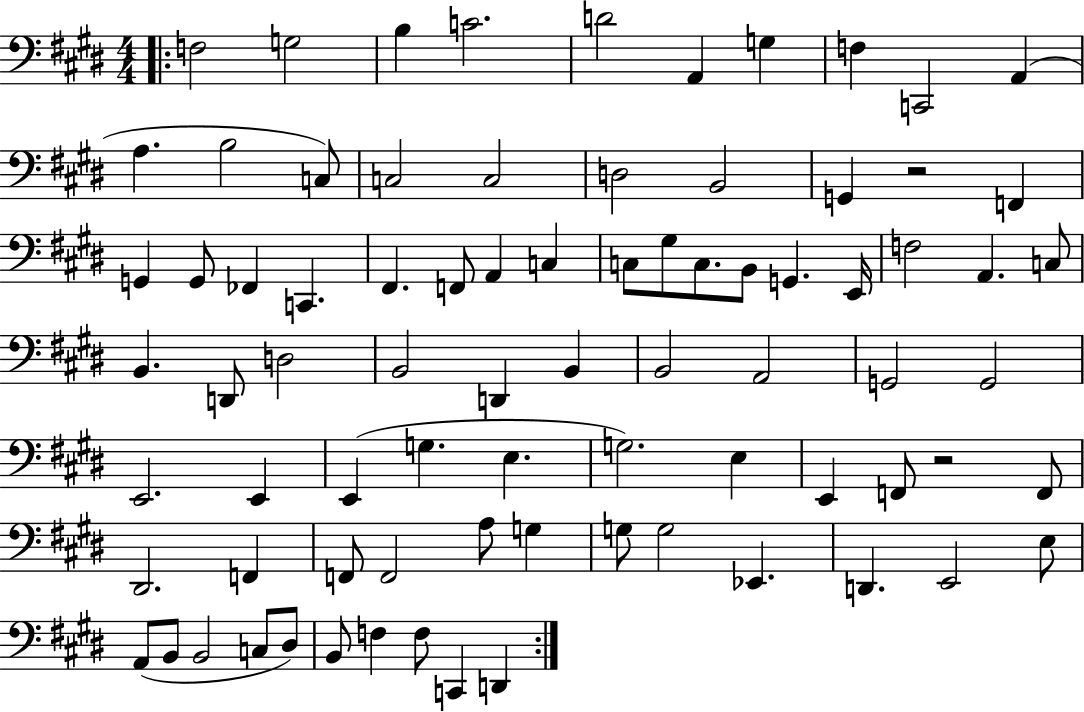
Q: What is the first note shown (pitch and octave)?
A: F3